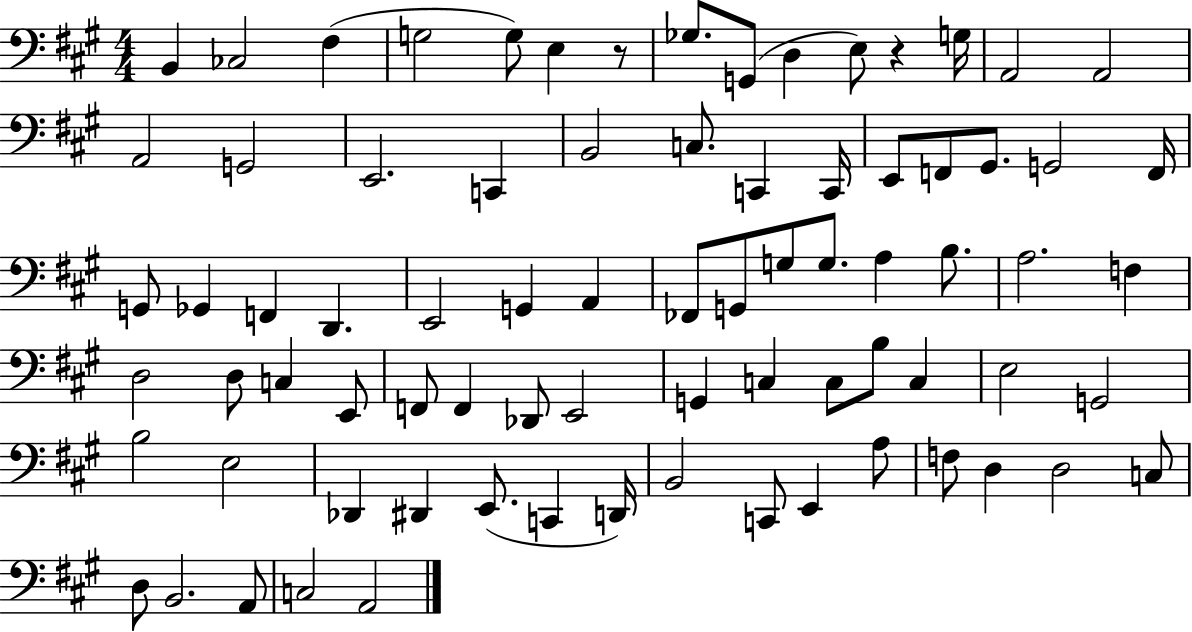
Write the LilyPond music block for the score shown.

{
  \clef bass
  \numericTimeSignature
  \time 4/4
  \key a \major
  b,4 ces2 fis4( | g2 g8) e4 r8 | ges8. g,8( d4 e8) r4 g16 | a,2 a,2 | \break a,2 g,2 | e,2. c,4 | b,2 c8. c,4 c,16 | e,8 f,8 gis,8. g,2 f,16 | \break g,8 ges,4 f,4 d,4. | e,2 g,4 a,4 | fes,8 g,8 g8 g8. a4 b8. | a2. f4 | \break d2 d8 c4 e,8 | f,8 f,4 des,8 e,2 | g,4 c4 c8 b8 c4 | e2 g,2 | \break b2 e2 | des,4 dis,4 e,8.( c,4 d,16) | b,2 c,8 e,4 a8 | f8 d4 d2 c8 | \break d8 b,2. a,8 | c2 a,2 | \bar "|."
}